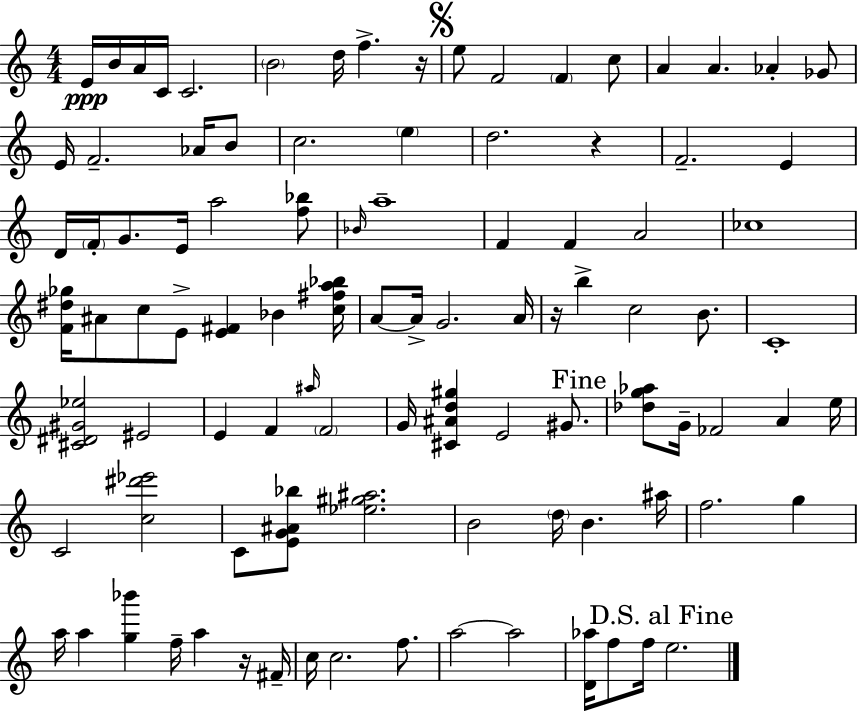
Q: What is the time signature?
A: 4/4